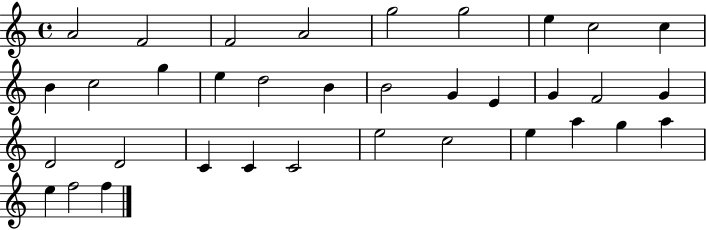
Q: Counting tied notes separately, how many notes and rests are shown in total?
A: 35